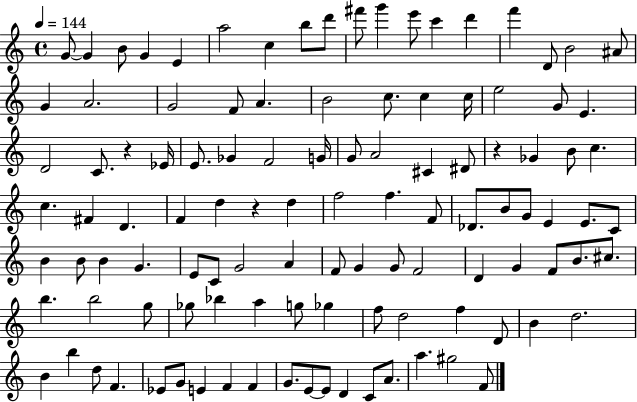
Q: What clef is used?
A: treble